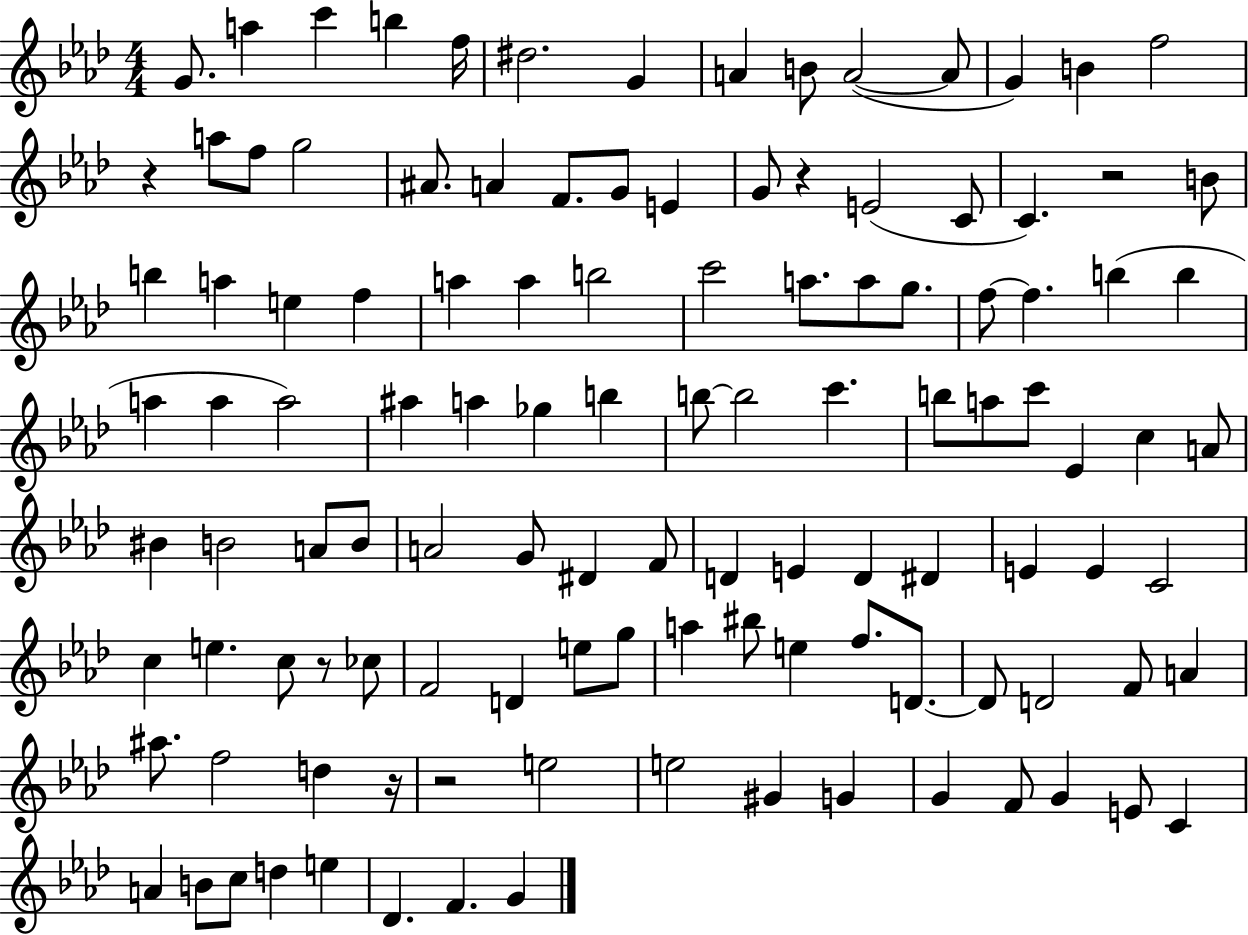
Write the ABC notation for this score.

X:1
T:
M:4/4
L:1/8
K:Ab
G3/2 =a2 c'2 =b2 f/2 | ^d6 G2 | =A2 =B (=A4- =A | G2) =B2 f4 |
z2 =a f g4 | ^A3/2 =A2 F3/2 G =E2 | G z2 (=E4 C | C3) z4 =B |
=b2 =a2 =e2 f2 | =a2 =a2 =b4 | c'4 =a3/2 =a g3/2 | f- f3 (=b2 =b2 |
=a2 =a2 =a4) | ^a2 =a2 _g2 =b2 | =b- =b4 c'3 | =b =a c' E2 c2 =A |
^B2 =B4 =A =B | =A4 G ^D2 F | =D2 =E2 =D2 ^D2 | =E2 =E2 C4 |
c2 =e3 c z _c | F4 =D2 =e g | =a2 ^b =e2 f3/2 =D3/2- | =D =D4 F =A2 |
^a3/2 f4 =d2 z/2 | z4 =e4 | =e4 ^G2 =G2 | G2 F G2 =E C2 |
=A2 =B c =d2 =e2 | D3 F3 G2 |]